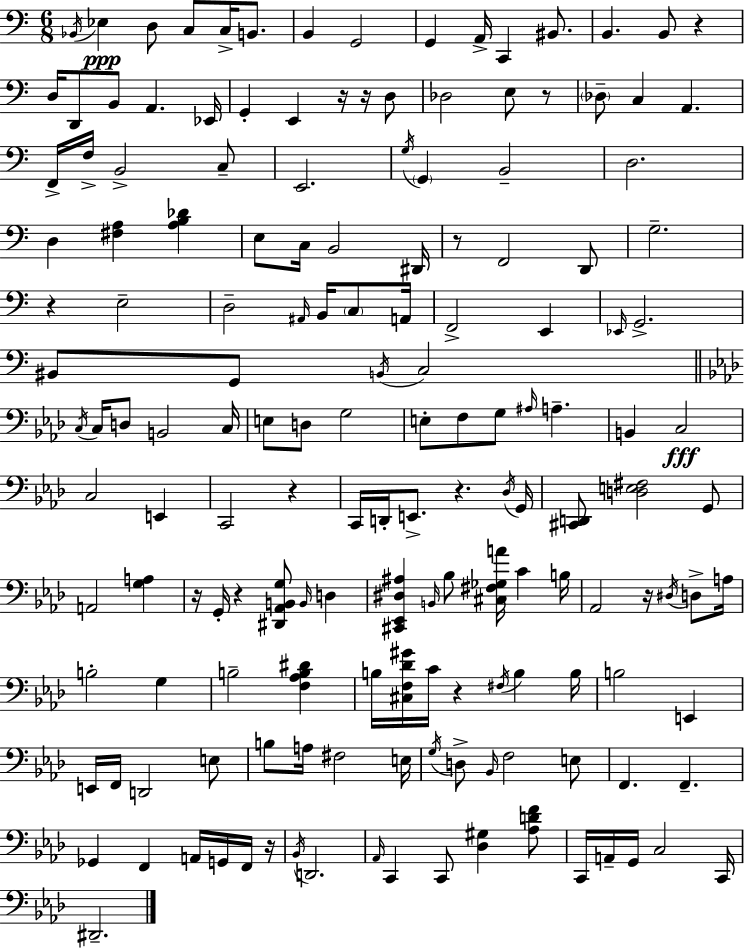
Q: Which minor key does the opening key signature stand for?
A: A minor